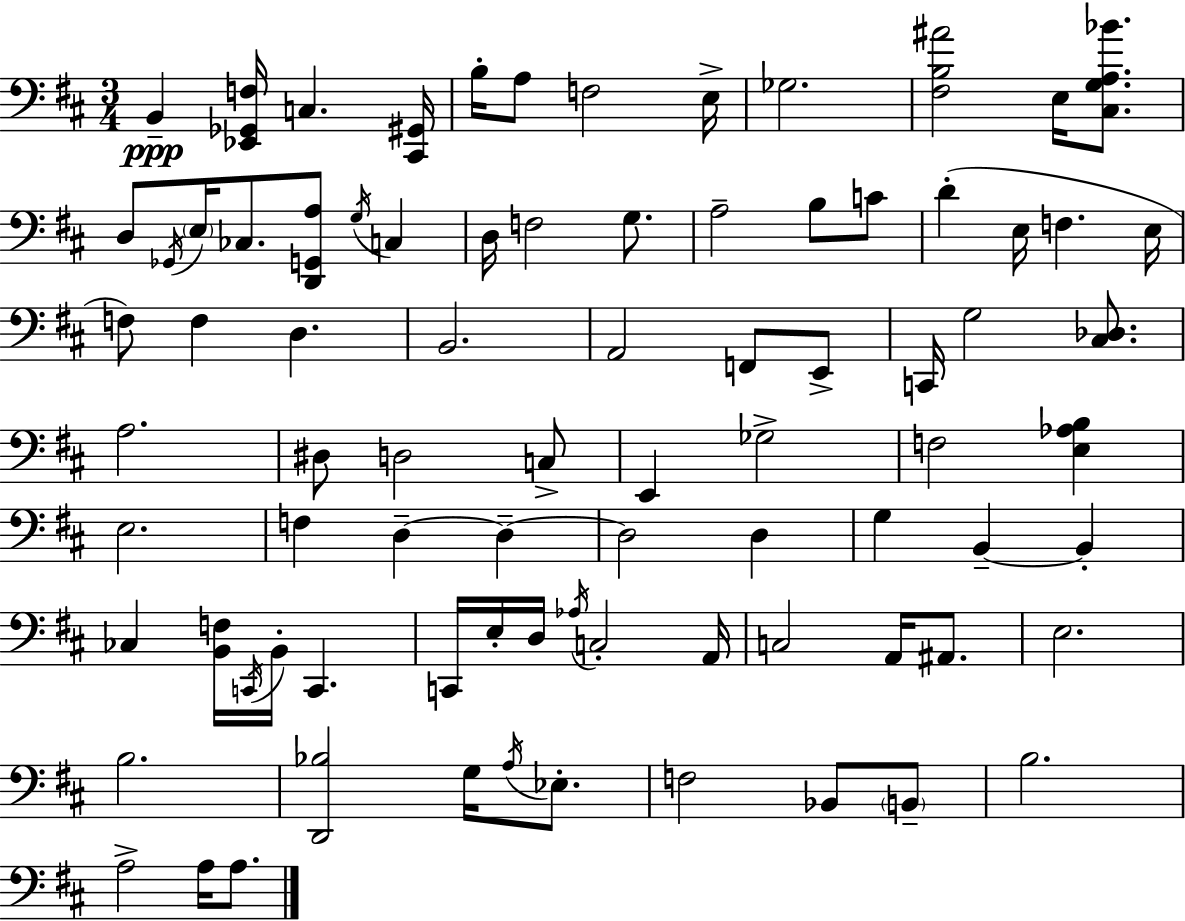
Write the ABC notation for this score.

X:1
T:
M:3/4
L:1/8
K:D clef=bass
!ppp!!tenuto!B,,2 [_E,,_G,,=F,]/2 =C,3 [^C,,^G,,]/2 | .B,/2 A, =F,4 !accent!E,/2 | _G,6 | [F,B,^A]4 E,/2 [C,G,=A,_B]3/2 |
D, {/_G,,/2} E,/2 _C,3/2 [D,,=G,,A,] {/=G,/2} =C,2 | D,/2 =F,4 G,3/2 | !tenuto!A,4 B, =C | (.D2 E,/2 =F,3 E,/2 |
=F,) =F,2 D,3 | B,,6 | A,,4 =F,, !accent!E,, | =C,,/2 G,4 [^C,_D,]3/2 |
A,6 | ^D, =D,4 !accent!=C, | E,,2 !accent!_G,4 | =F,4 [E,_A,B,]2 |
E,6 | =F,2 !tenuto!D,2- !tenuto!D,2- | D,4 D,2 | G,2 !tenuto!B,,2- .B,,2 |
_C,2 [B,,=F,]/2 {/=C,,/2} .B,,/2 =C,,3 | =C,,/2 .E,/2 D,/2 {/_A,/2} .=C,4 =A,,/2 | =C,4 A,,/2 ^A,,3/2 | E,6 |
B,6 | [D,,_B,]4 G,/2 {/A,/2} ._E,3/2 | =F,4 _B,, !tenuto!=B,, | B,6 |
!accent!A,4 A,/2 A,3/2 |]